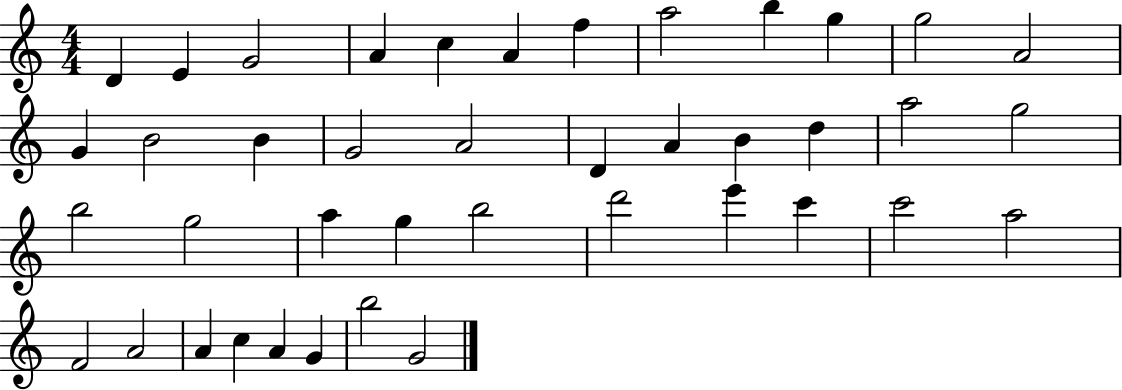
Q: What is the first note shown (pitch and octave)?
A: D4